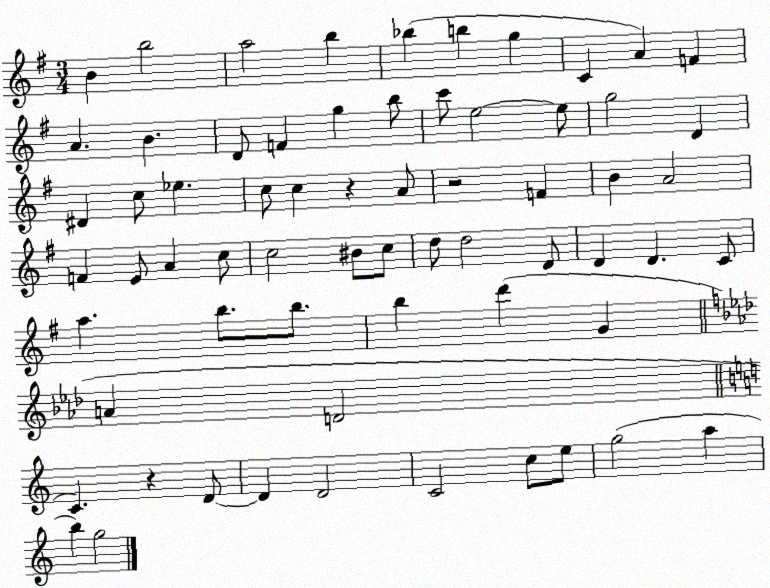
X:1
T:
M:3/4
L:1/8
K:G
B2 b4 | a4 b2 | (_b2 =b2 g2 | C2 A2) =F2 |
A3 B3 | D =F2 g2 b | c' e4- e | g4 D2 |
^D2 c _e3 | c c2 z2 A | z4 =F2 | B2 A4 |
=F2 E A2 c | c4 ^B c | d d4 D | D2 D3 C |
a3 b3/2 b3/2 | b2 (d'2 G2 ||
K:Fm
=A2 =D4 ||
K:C
C3) z2 D- | D2 D4 | C4 c e | (g4 a2 |
b2) g4 |]